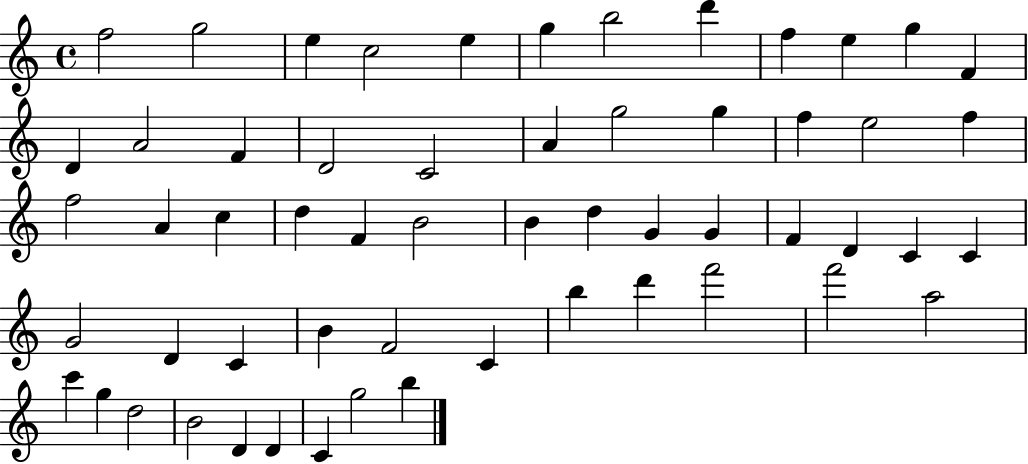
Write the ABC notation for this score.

X:1
T:
M:C
L:1/8
K:C
f4 g4 | e2 c4 e2 | g2 b4 d'2 | f2 e2 g2 F2 |
D2 A4 F2 | D4 C4 | A2 g4 g2 | f2 e4 f2 |
f4 A2 c2 | d2 F2 B4 | B2 d2 G2 G2 | F2 D2 C2 C2 |
G4 D2 C2 | B2 F4 C2 | b2 d'2 f'4 | f'4 a4 |
c'2 g2 d4 | B4 D2 D2 | C2 g4 b2 |]